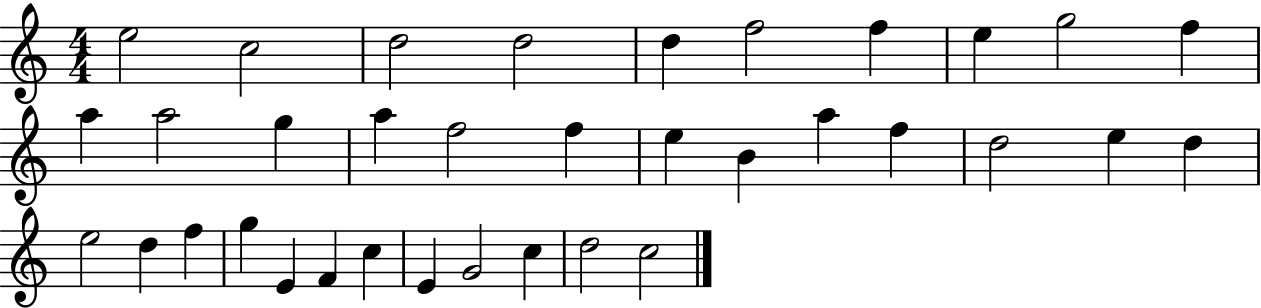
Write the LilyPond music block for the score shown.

{
  \clef treble
  \numericTimeSignature
  \time 4/4
  \key c \major
  e''2 c''2 | d''2 d''2 | d''4 f''2 f''4 | e''4 g''2 f''4 | \break a''4 a''2 g''4 | a''4 f''2 f''4 | e''4 b'4 a''4 f''4 | d''2 e''4 d''4 | \break e''2 d''4 f''4 | g''4 e'4 f'4 c''4 | e'4 g'2 c''4 | d''2 c''2 | \break \bar "|."
}